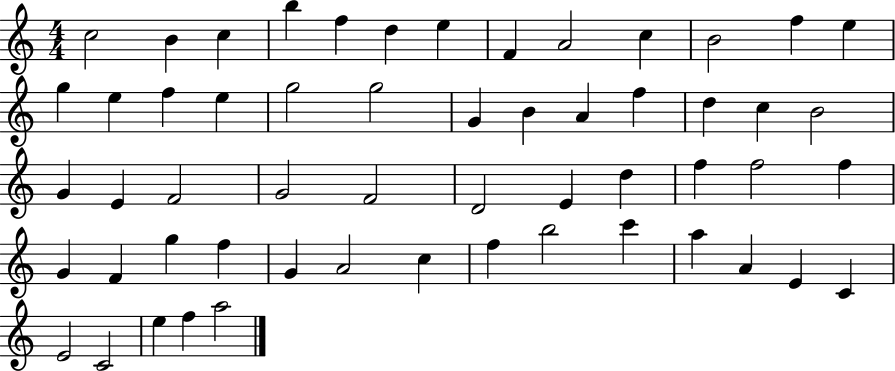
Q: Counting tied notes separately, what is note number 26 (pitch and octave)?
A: B4